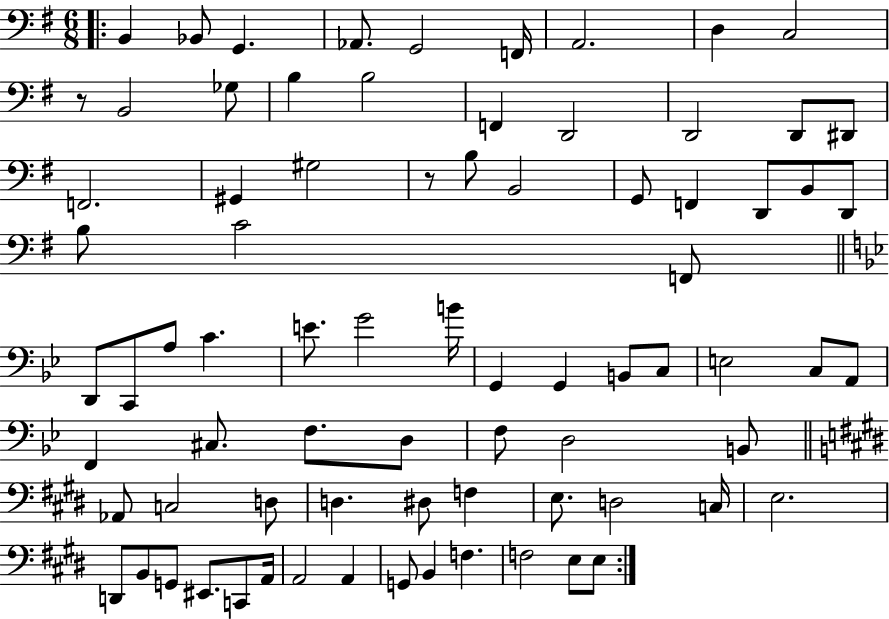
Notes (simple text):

B2/q Bb2/e G2/q. Ab2/e. G2/h F2/s A2/h. D3/q C3/h R/e B2/h Gb3/e B3/q B3/h F2/q D2/h D2/h D2/e D#2/e F2/h. G#2/q G#3/h R/e B3/e B2/h G2/e F2/q D2/e B2/e D2/e B3/e C4/h F2/e D2/e C2/e A3/e C4/q. E4/e. G4/h B4/s G2/q G2/q B2/e C3/e E3/h C3/e A2/e F2/q C#3/e. F3/e. D3/e F3/e D3/h B2/e Ab2/e C3/h D3/e D3/q. D#3/e F3/q E3/e. D3/h C3/s E3/h. D2/e B2/e G2/e E#2/e. C2/e A2/s A2/h A2/q G2/e B2/q F3/q. F3/h E3/e E3/e